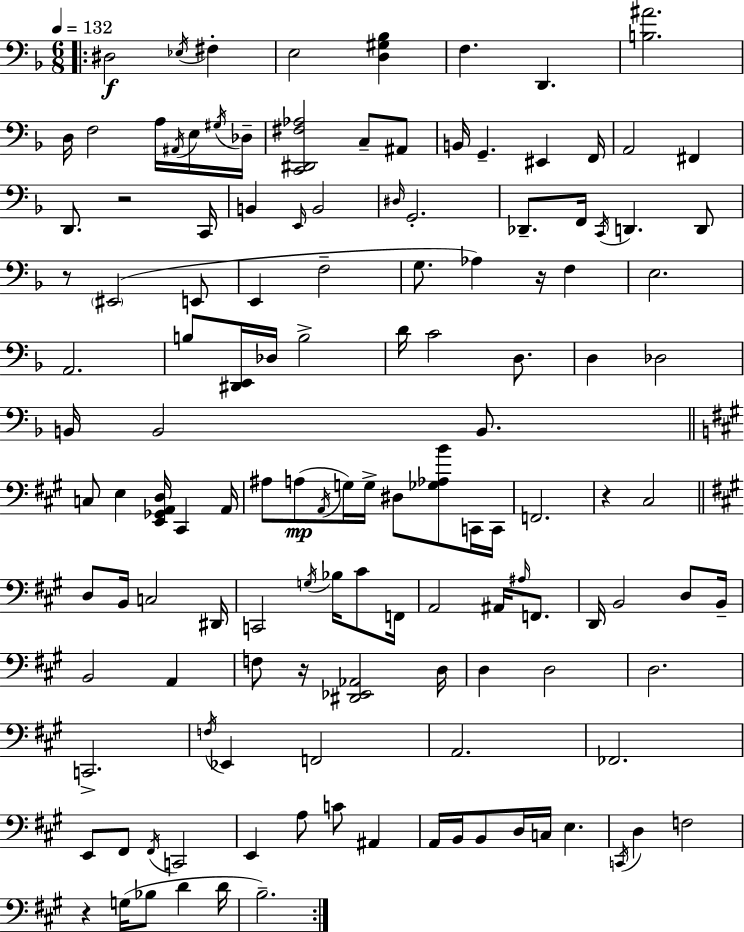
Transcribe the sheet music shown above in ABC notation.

X:1
T:
M:6/8
L:1/8
Q:1/4=132
K:F clef=bass
|: !f!^D,4 {/_E,/2} .^F,2 | E,4 [D,^G,B,]2 | F,3 D,,3 | [=B,^A]6 |
D,/2 F,4 A,/2 {/^A,,/2} E,/2 {/^G,/2} !tenuto!_D,/2 | [C,,^D,,^F,_A,]4 !tenuto!C, ^A,, | =B,,/2 !tenuto!G,,3 ^E,,2 F,,/2 | A,,4 ^F,,2 |
D,,3/2 z4 C,,/2 | =B,,2 {E,,/2} =B,,4 | {^D,/2} .G,,6 | !tenuto!_D,,3/2 F,,/2 {/C,,/2} =D,,3 =D,, |
z (^E,,4 =E,, | E,,2 !tenuto!F,4 | G,3/2 _A,2) z/2 F,2 | E,6 |
A,,6 | =B, [^D,,E,,]/2 _D,/2 !accent!=B,4 | D/2 C4 D,3/2 | D,2 _D,4 |
=B,,/2 =B,,4 =B,,3/2 ||
K:A clef=bass
=C, E,2 [E,,_G,,A,,D,]/2 ^C,,2 A,,/2 | ^A, (!mp!=A, {/=A,,/2} =G,/2) !accent!=G,/2 ^D, [_G,_A,B] =C,,/2 =C,,/2 | =F,,6 | z2 C,4 ||
K:A clef=bass
D, B,,/2 =C,4 ^D,,/2 | =C,,4 {/=G,/2} _B,/2 ^C =F,,/2 | A,,4 ^A,,/2 {^A,/2} =F,,3/2 | D,,/2 B,,4 D, !tenuto!B,,/2 |
B,,4 A,,2 | =F, z/2 [^D,,_E,,_A,,]4 =D,/2 | D,2 D,4 | D,6 |
!accent!=C,,6 | {/=F,/2} _E,,2 =F,,4 | A,,6 | _F,,6 |
E,, F,, {/F,,/2} =C,,4 | E,,2 A, =C ^A,,2 | A,,/2 B,,/2 B,, D,/2 =C,/2 E,3 | {/=C,,/2} D,2 =F,4 |
z2 (=G,/2 _B, D2 D/2 | !tenuto!B,6) :|